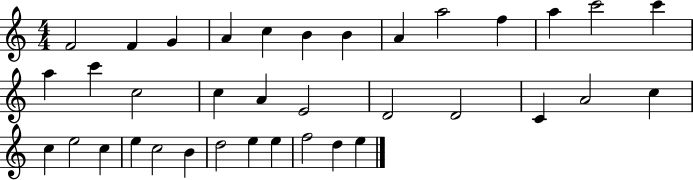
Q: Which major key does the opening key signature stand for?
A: C major